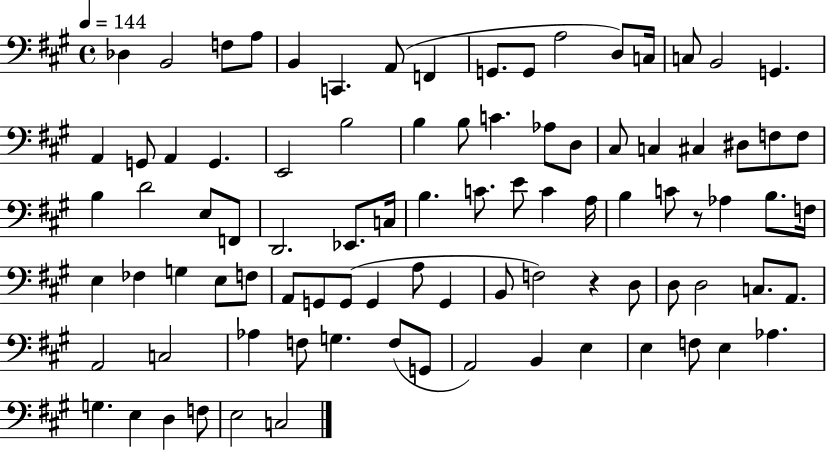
{
  \clef bass
  \time 4/4
  \defaultTimeSignature
  \key a \major
  \tempo 4 = 144
  des4 b,2 f8 a8 | b,4 c,4. a,8( f,4 | g,8. g,8 a2 d8) c16 | c8 b,2 g,4. | \break a,4 g,8 a,4 g,4. | e,2 b2 | b4 b8 c'4. aes8 d8 | cis8 c4 cis4 dis8 f8 f8 | \break b4 d'2 e8 f,8 | d,2. ees,8. c16 | b4. c'8. e'8 c'4 a16 | b4 c'8 r8 aes4 b8. f16 | \break e4 fes4 g4 e8 f8 | a,8 g,8 g,8( g,4 a8 g,4 | b,8 f2) r4 d8 | d8 d2 c8. a,8. | \break a,2 c2 | aes4 f8 g4. f8( g,8 | a,2) b,4 e4 | e4 f8 e4 aes4. | \break g4. e4 d4 f8 | e2 c2 | \bar "|."
}